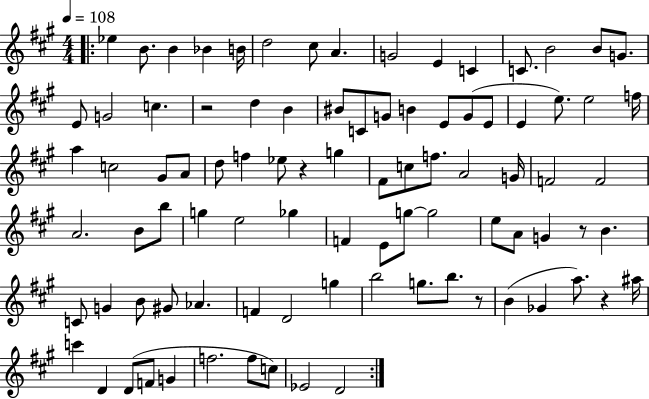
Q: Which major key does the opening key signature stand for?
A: A major